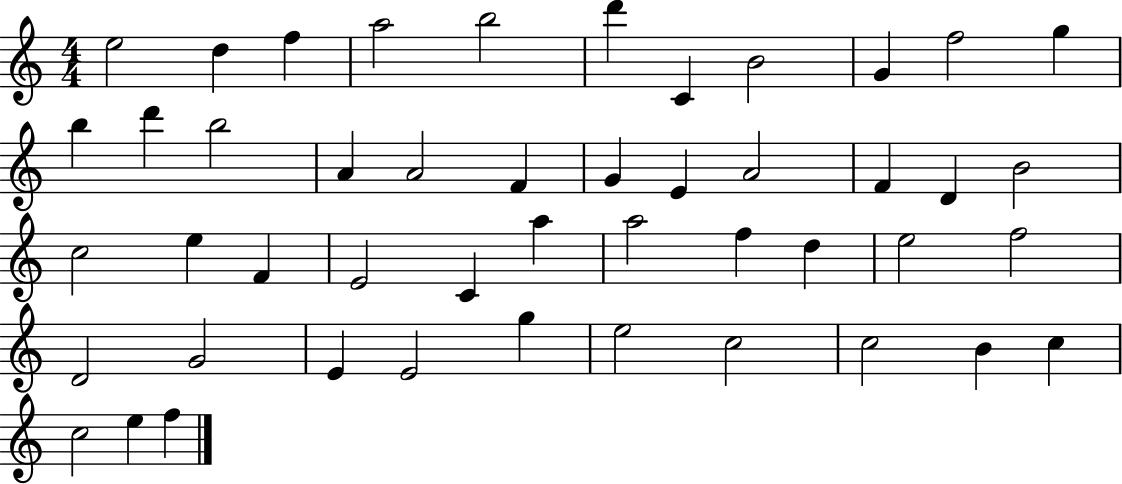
{
  \clef treble
  \numericTimeSignature
  \time 4/4
  \key c \major
  e''2 d''4 f''4 | a''2 b''2 | d'''4 c'4 b'2 | g'4 f''2 g''4 | \break b''4 d'''4 b''2 | a'4 a'2 f'4 | g'4 e'4 a'2 | f'4 d'4 b'2 | \break c''2 e''4 f'4 | e'2 c'4 a''4 | a''2 f''4 d''4 | e''2 f''2 | \break d'2 g'2 | e'4 e'2 g''4 | e''2 c''2 | c''2 b'4 c''4 | \break c''2 e''4 f''4 | \bar "|."
}